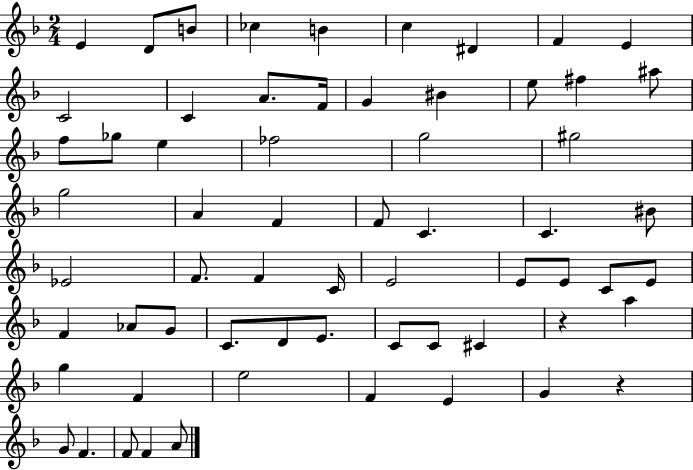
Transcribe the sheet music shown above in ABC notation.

X:1
T:
M:2/4
L:1/8
K:F
E2 D =B | _c2 =B2 | c2 ^D2 | F2 E2 |
C4 | C2 A3/2 F/2 | G2 ^B2 | e ^f2 ^a |
f _g e2 | _f4 | g4 | ^g4 |
g4 | A2 F2 | F C3 | C3 ^B |
_E4 | F3/2 F2 C/2 | E4 | E E C E |
F2 _A G | C3/2 D E3/2 | C C ^C2 | z2 a2 |
g2 F2 | e4 | F2 E2 | G2 z2 |
G F3 | F F2 A |]